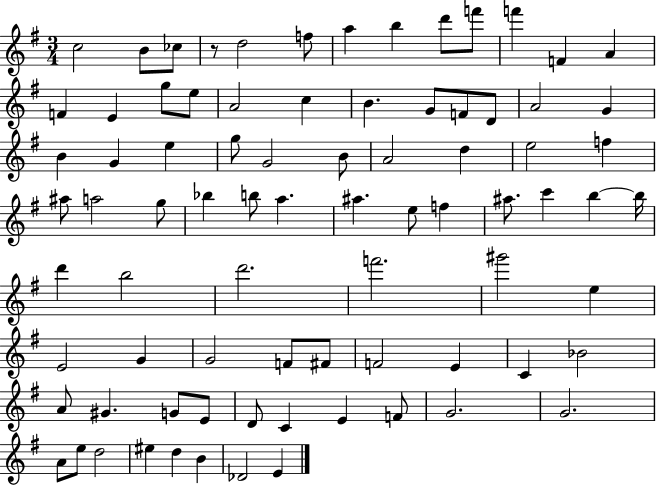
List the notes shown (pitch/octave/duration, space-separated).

C5/h B4/e Cb5/e R/e D5/h F5/e A5/q B5/q D6/e F6/e F6/q F4/q A4/q F4/q E4/q G5/e E5/e A4/h C5/q B4/q. G4/e F4/e D4/e A4/h G4/q B4/q G4/q E5/q G5/e G4/h B4/e A4/h D5/q E5/h F5/q A#5/e A5/h G5/e Bb5/q B5/e A5/q. A#5/q. E5/e F5/q A#5/e. C6/q B5/q B5/s D6/q B5/h D6/h. F6/h. G#6/h E5/q E4/h G4/q G4/h F4/e F#4/e F4/h E4/q C4/q Bb4/h A4/e G#4/q. G4/e E4/e D4/e C4/q E4/q F4/e G4/h. G4/h. A4/e E5/e D5/h E#5/q D5/q B4/q Db4/h E4/q